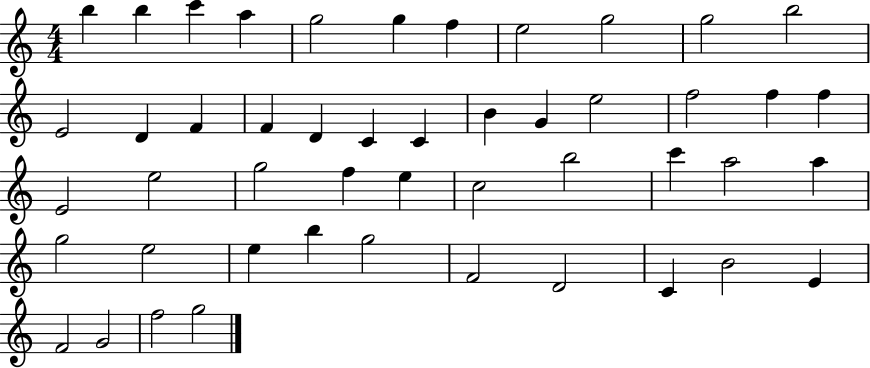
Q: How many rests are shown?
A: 0